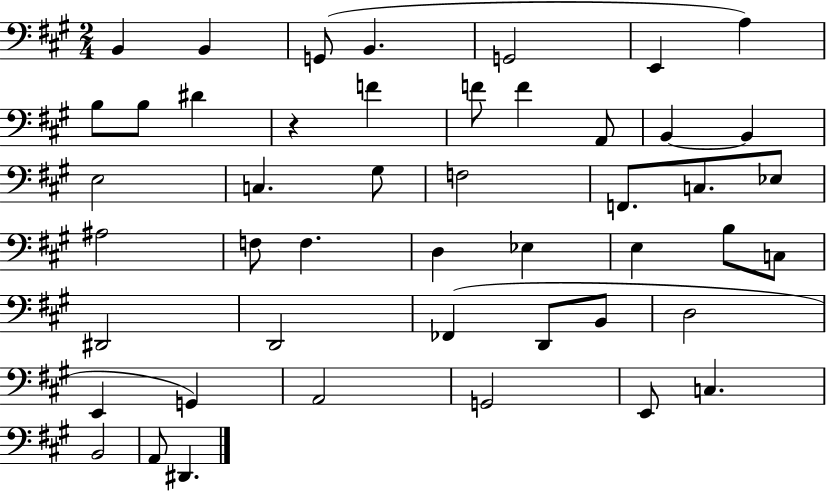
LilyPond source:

{
  \clef bass
  \numericTimeSignature
  \time 2/4
  \key a \major
  b,4 b,4 | g,8( b,4. | g,2 | e,4 a4) | \break b8 b8 dis'4 | r4 f'4 | f'8 f'4 a,8 | b,4~ b,4 | \break e2 | c4. gis8 | f2 | f,8. c8. ees8 | \break ais2 | f8 f4. | d4 ees4 | e4 b8 c8 | \break dis,2 | d,2 | fes,4( d,8 b,8 | d2 | \break e,4 g,4) | a,2 | g,2 | e,8 c4. | \break b,2 | a,8 dis,4. | \bar "|."
}